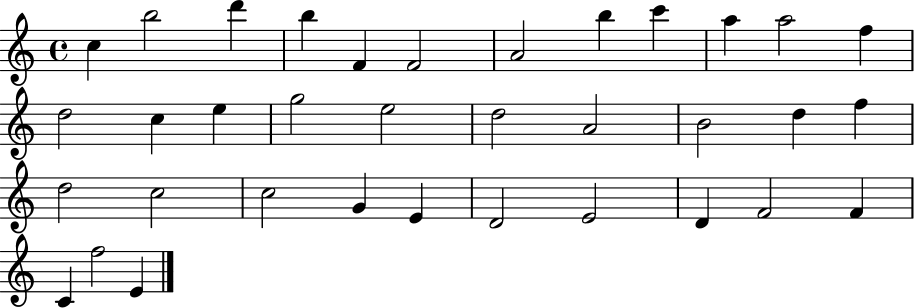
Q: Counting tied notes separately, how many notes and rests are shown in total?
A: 35